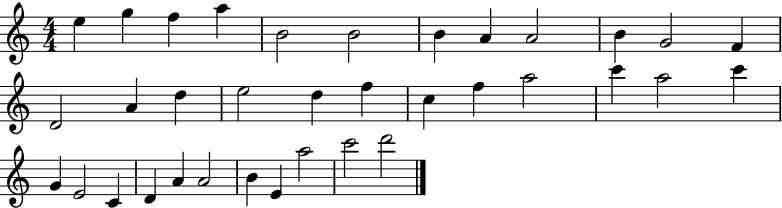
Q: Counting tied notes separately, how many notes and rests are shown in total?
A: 35